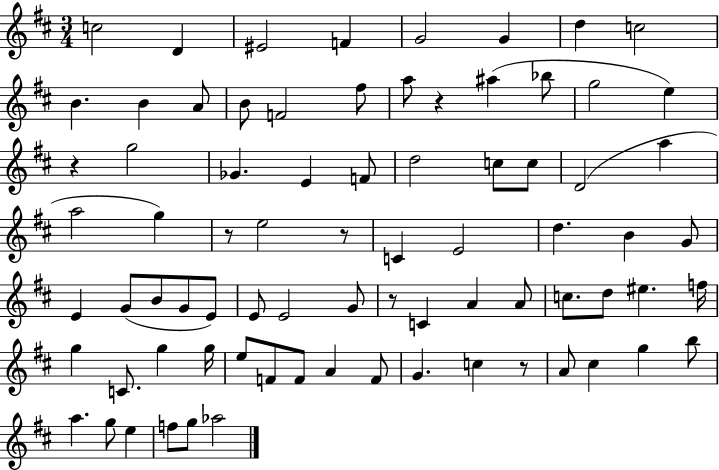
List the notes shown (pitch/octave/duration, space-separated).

C5/h D4/q E#4/h F4/q G4/h G4/q D5/q C5/h B4/q. B4/q A4/e B4/e F4/h F#5/e A5/e R/q A#5/q Bb5/e G5/h E5/q R/q G5/h Gb4/q. E4/q F4/e D5/h C5/e C5/e D4/h A5/q A5/h G5/q R/e E5/h R/e C4/q E4/h D5/q. B4/q G4/e E4/q G4/e B4/e G4/e E4/e E4/e E4/h G4/e R/e C4/q A4/q A4/e C5/e. D5/e E#5/q. F5/s G5/q C4/e. G5/q G5/s E5/e F4/e F4/e A4/q F4/e G4/q. C5/q R/e A4/e C#5/q G5/q B5/e A5/q. G5/e E5/q F5/e G5/e Ab5/h